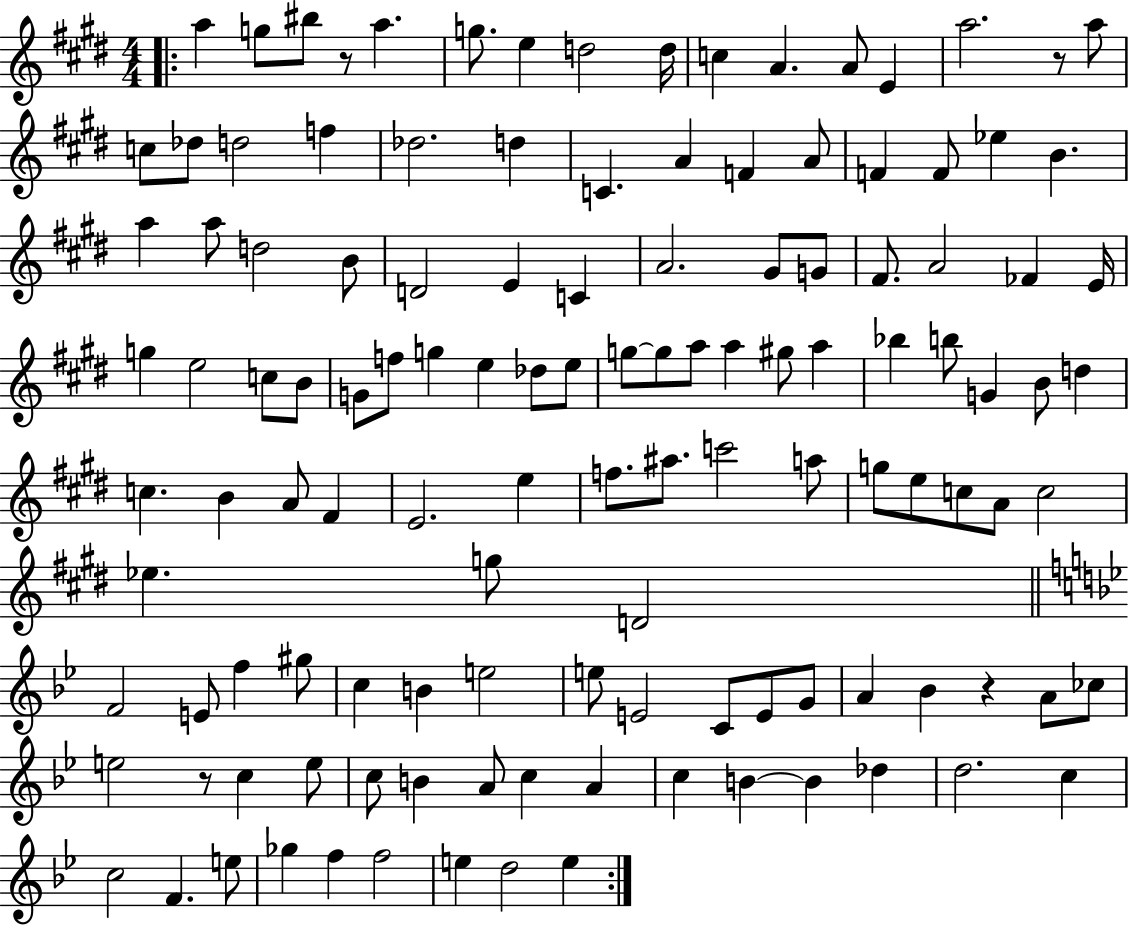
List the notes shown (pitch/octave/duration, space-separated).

A5/q G5/e B#5/e R/e A5/q. G5/e. E5/q D5/h D5/s C5/q A4/q. A4/e E4/q A5/h. R/e A5/e C5/e Db5/e D5/h F5/q Db5/h. D5/q C4/q. A4/q F4/q A4/e F4/q F4/e Eb5/q B4/q. A5/q A5/e D5/h B4/e D4/h E4/q C4/q A4/h. G#4/e G4/e F#4/e. A4/h Fb4/q E4/s G5/q E5/h C5/e B4/e G4/e F5/e G5/q E5/q Db5/e E5/e G5/e G5/e A5/e A5/q G#5/e A5/q Bb5/q B5/e G4/q B4/e D5/q C5/q. B4/q A4/e F#4/q E4/h. E5/q F5/e. A#5/e. C6/h A5/e G5/e E5/e C5/e A4/e C5/h Eb5/q. G5/e D4/h F4/h E4/e F5/q G#5/e C5/q B4/q E5/h E5/e E4/h C4/e E4/e G4/e A4/q Bb4/q R/q A4/e Cb5/e E5/h R/e C5/q E5/e C5/e B4/q A4/e C5/q A4/q C5/q B4/q B4/q Db5/q D5/h. C5/q C5/h F4/q. E5/e Gb5/q F5/q F5/h E5/q D5/h E5/q